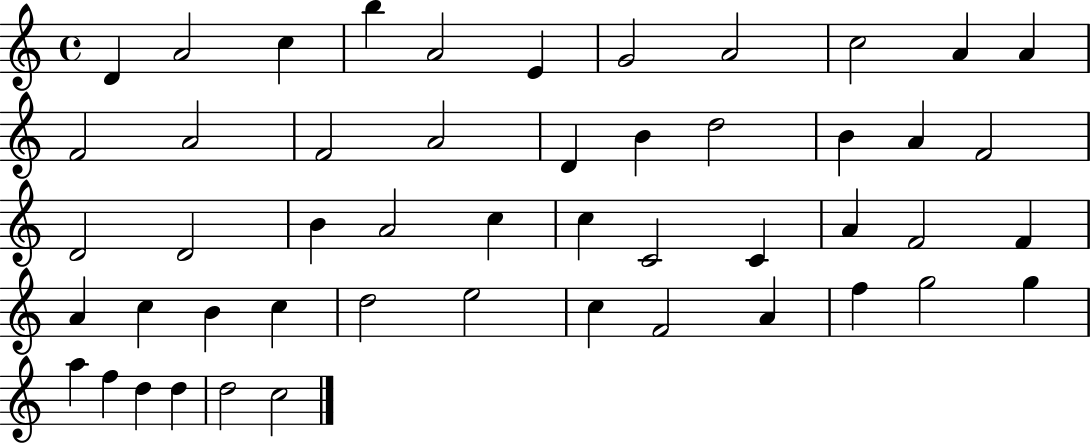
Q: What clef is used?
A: treble